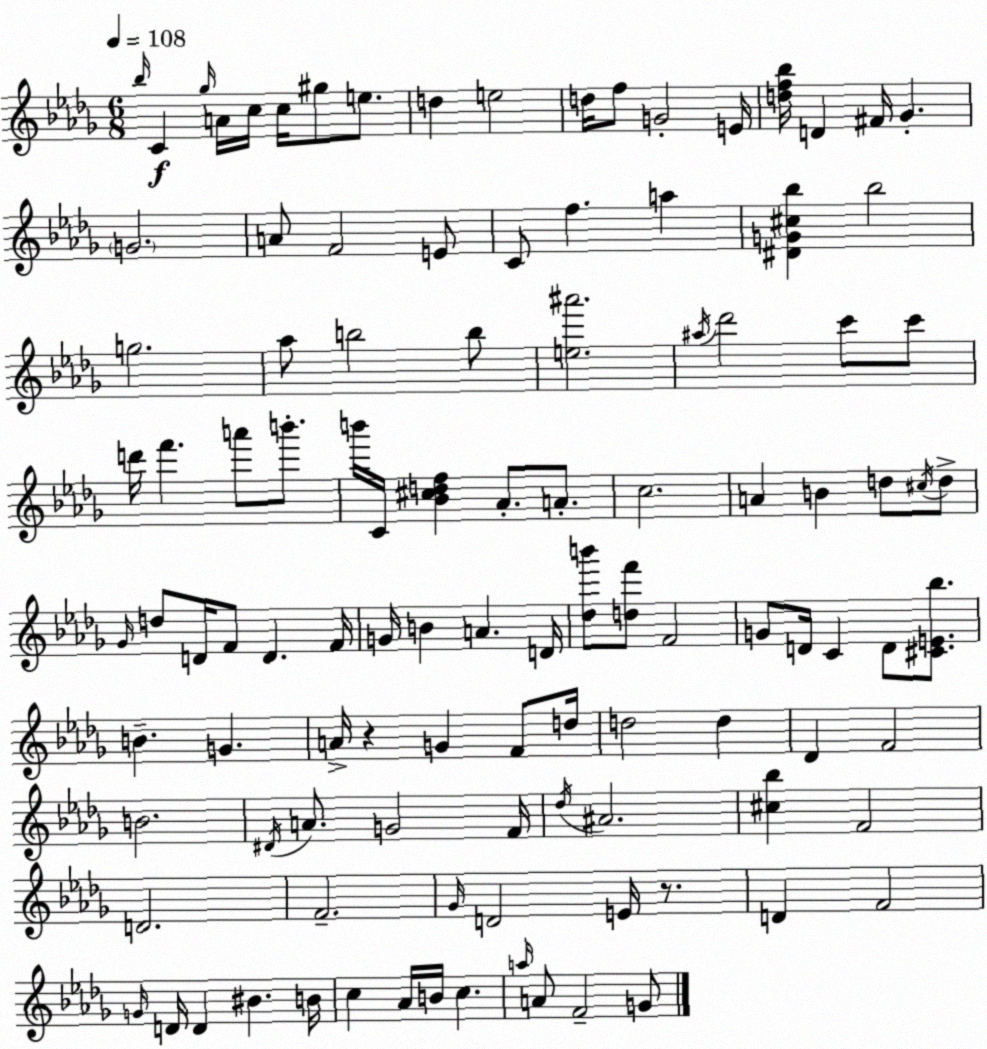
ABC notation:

X:1
T:
M:6/8
L:1/8
Q:1/4=108
K:Bbm
{b/2} !f!C2 {g/2} =A/2 c/2 c/2 ^g =e3/2 | =d2 =e4 | =d/2 f .=G4 =E/2 | [=dfb]/2 =D2 ^F/2 .G3 |
=G6 | =A F4 =E | C f3 =a2 | [^D=G^cb]2 b4 |
=g6 | a =b4 =b | [=e^a']6 | {/^a/2} d'4 c' c' |
=d'/2 f'3 =a' .=b'3/2 | =b'/2 C/2 [_B^c=df]2 .A3/2 .=A3/2 | c6 | =A2 =B2 =d {/^c/2} !accent!=d |
{G/2} =d =D/2 F =D3 F/2 | =G/2 =B2 =A3 =D/2 | [d=b'] [=df'] F4 | =G =D/2 C2 =D [^C=Eb]3/2 |
!tenuto!=B3 =G3 | !accent!=A/2 z2 =G2 F =d/2 | =d4 =d2 | D2 F4 |
=B6 | {/^D/2} =A3/2 =G4 F/2 | {/d/2} ^A6 | [^cb]2 F4 |
=D6 | !tenuto!F6 | {G/2} =D4 =E/2 z3/2 | =D2 F4 |
{=G/2} =D/2 =D2 ^B3 =B/2 | c2 A/2 =B/2 c3 | {=a/2} =A !tenuto!F4 =G |]